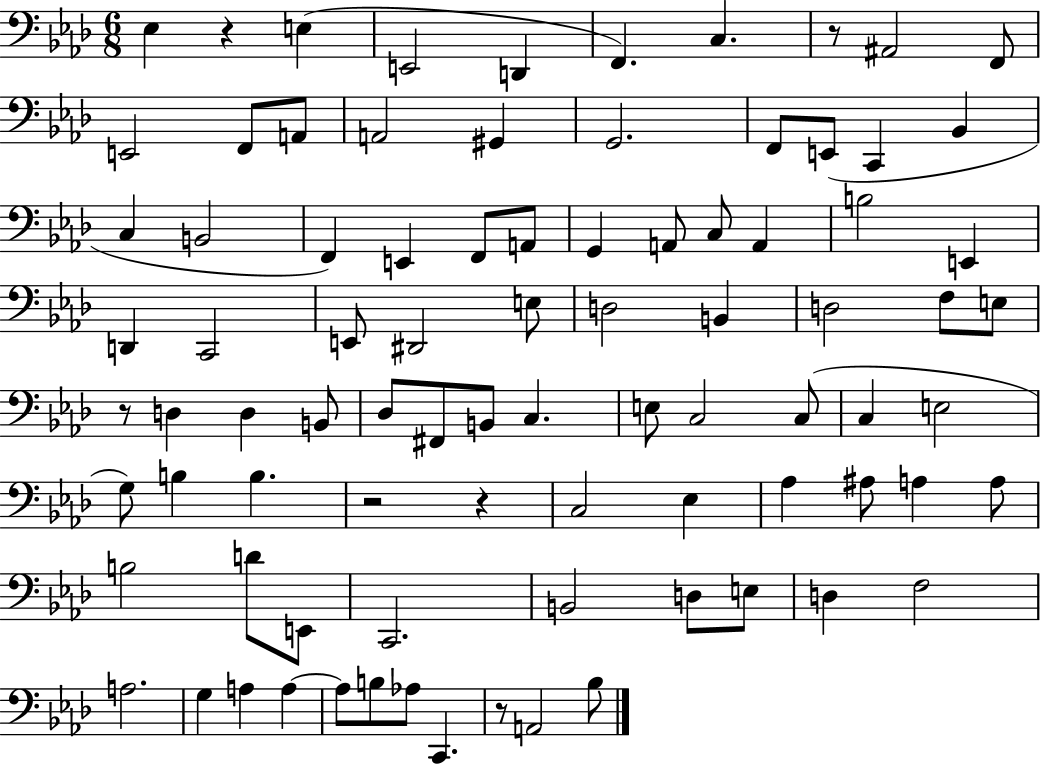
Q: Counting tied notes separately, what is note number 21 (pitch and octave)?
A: F2